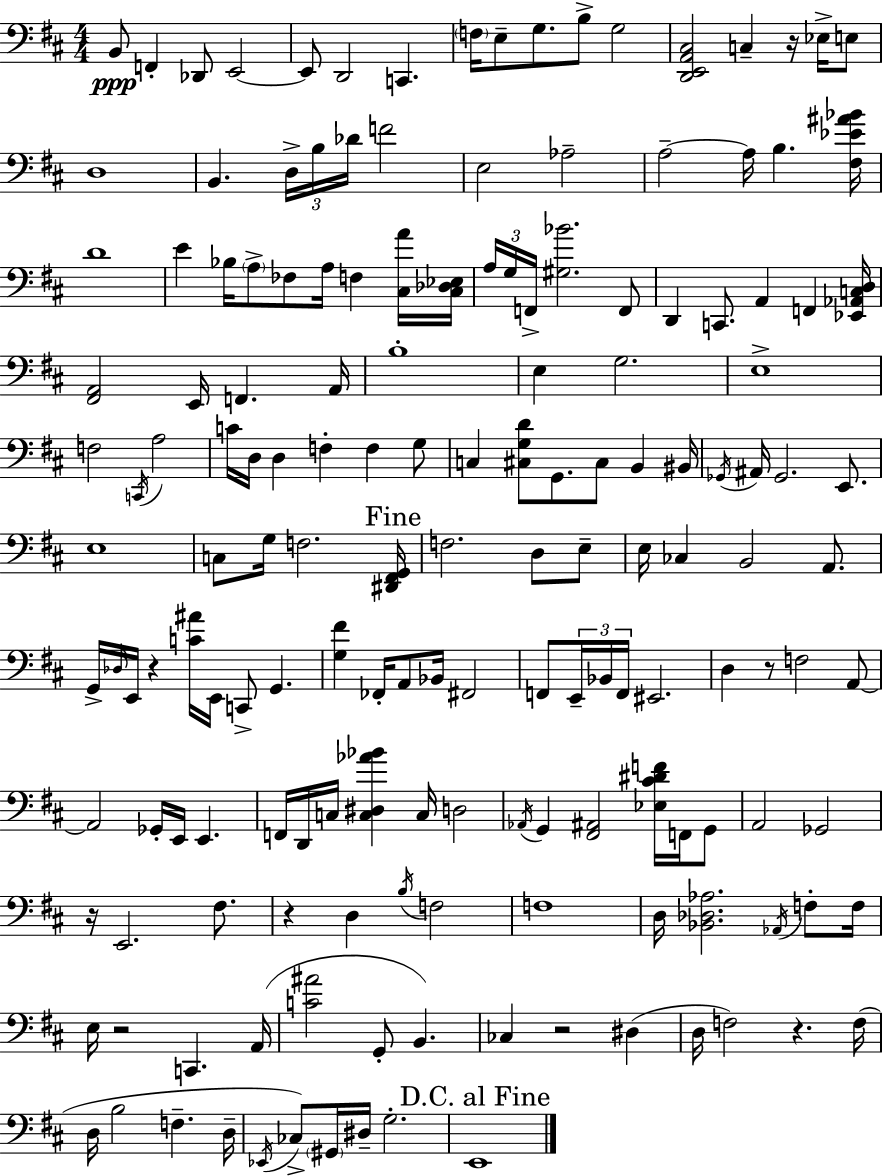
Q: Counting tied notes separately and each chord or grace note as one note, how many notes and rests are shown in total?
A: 164